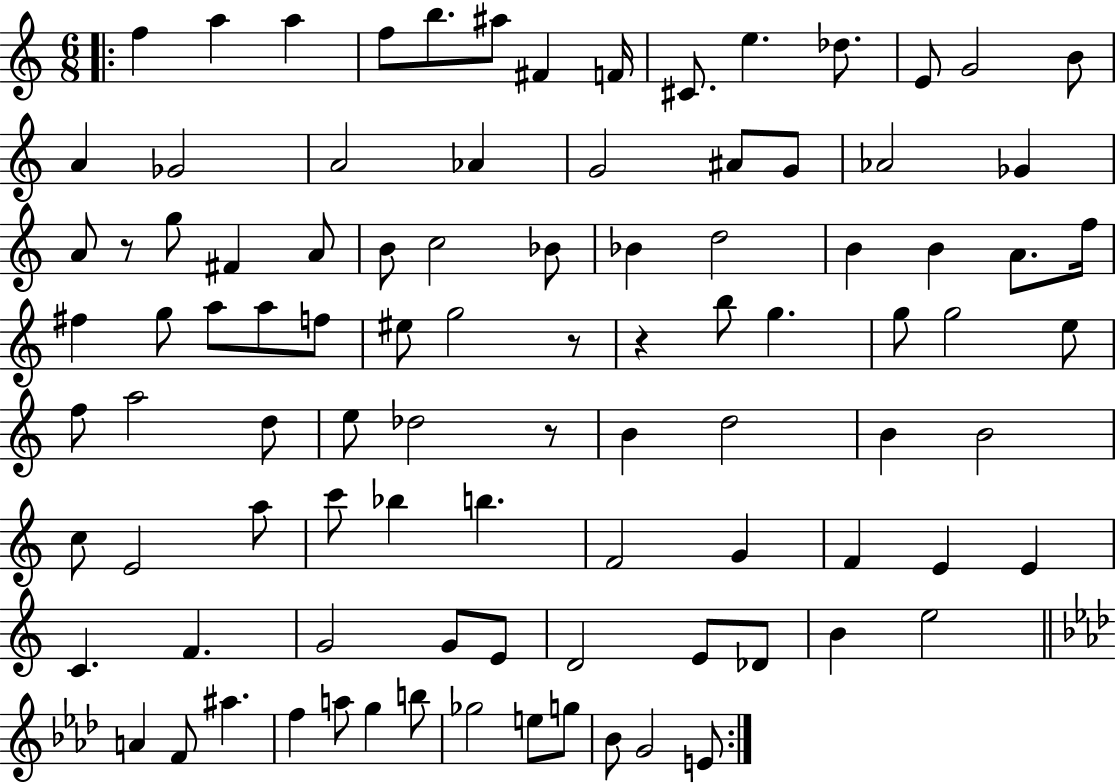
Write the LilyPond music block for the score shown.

{
  \clef treble
  \numericTimeSignature
  \time 6/8
  \key c \major
  \repeat volta 2 { \bar ".|:" f''4 a''4 a''4 | f''8 b''8. ais''8 fis'4 f'16 | cis'8. e''4. des''8. | e'8 g'2 b'8 | \break a'4 ges'2 | a'2 aes'4 | g'2 ais'8 g'8 | aes'2 ges'4 | \break a'8 r8 g''8 fis'4 a'8 | b'8 c''2 bes'8 | bes'4 d''2 | b'4 b'4 a'8. f''16 | \break fis''4 g''8 a''8 a''8 f''8 | eis''8 g''2 r8 | r4 b''8 g''4. | g''8 g''2 e''8 | \break f''8 a''2 d''8 | e''8 des''2 r8 | b'4 d''2 | b'4 b'2 | \break c''8 e'2 a''8 | c'''8 bes''4 b''4. | f'2 g'4 | f'4 e'4 e'4 | \break c'4. f'4. | g'2 g'8 e'8 | d'2 e'8 des'8 | b'4 e''2 | \break \bar "||" \break \key f \minor a'4 f'8 ais''4. | f''4 a''8 g''4 b''8 | ges''2 e''8 g''8 | bes'8 g'2 e'8 | \break }
}